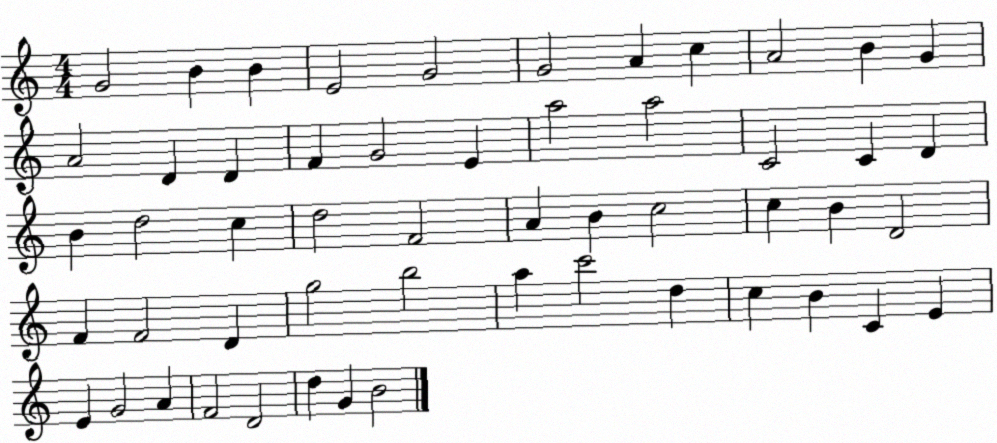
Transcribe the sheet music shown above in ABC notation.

X:1
T:
M:4/4
L:1/8
K:C
G4 B2 B2 | E4 G4 | G4 A2 c2 | A4 B2 G2 |
A4 D2 D2 | F2 G4 E2 | a4 a4 | C4 C2 D2 |
B2 d4 c2 | d4 F4 | A2 B2 c4 | c2 B2 D4 |
F2 F4 D2 | g4 b4 | a2 c'4 d2 | c2 B2 C2 E2 |
E2 G4 A2 | F4 D4 | d2 G2 B4 |]